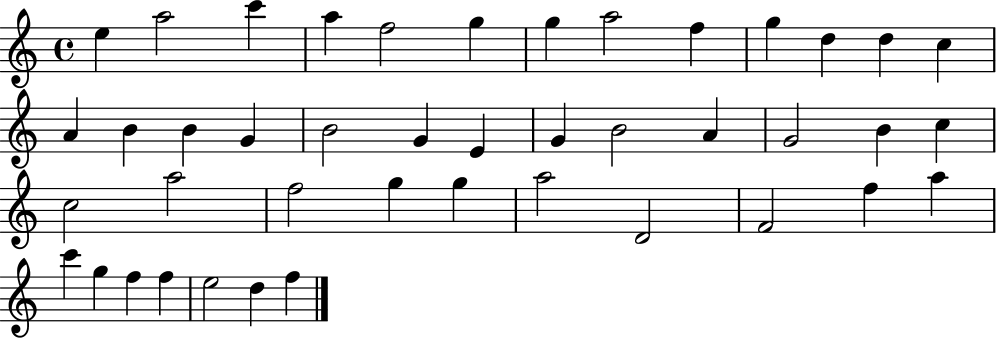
{
  \clef treble
  \time 4/4
  \defaultTimeSignature
  \key c \major
  e''4 a''2 c'''4 | a''4 f''2 g''4 | g''4 a''2 f''4 | g''4 d''4 d''4 c''4 | \break a'4 b'4 b'4 g'4 | b'2 g'4 e'4 | g'4 b'2 a'4 | g'2 b'4 c''4 | \break c''2 a''2 | f''2 g''4 g''4 | a''2 d'2 | f'2 f''4 a''4 | \break c'''4 g''4 f''4 f''4 | e''2 d''4 f''4 | \bar "|."
}